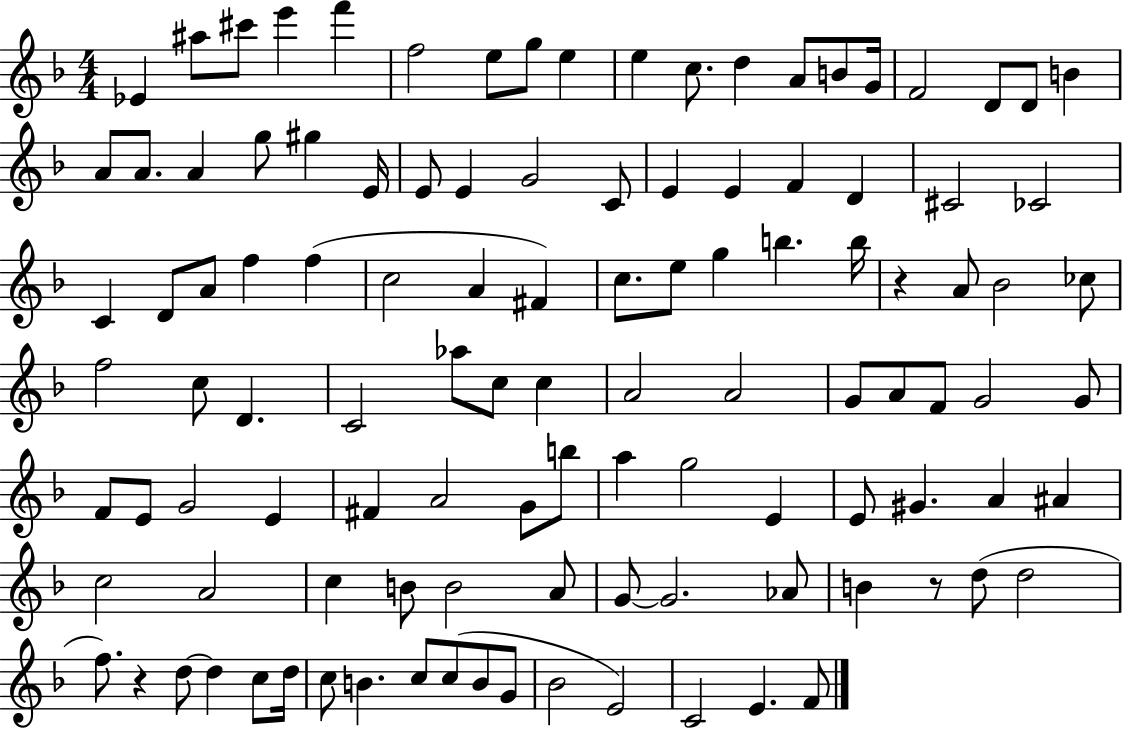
Eb4/q A#5/e C#6/e E6/q F6/q F5/h E5/e G5/e E5/q E5/q C5/e. D5/q A4/e B4/e G4/s F4/h D4/e D4/e B4/q A4/e A4/e. A4/q G5/e G#5/q E4/s E4/e E4/q G4/h C4/e E4/q E4/q F4/q D4/q C#4/h Cb4/h C4/q D4/e A4/e F5/q F5/q C5/h A4/q F#4/q C5/e. E5/e G5/q B5/q. B5/s R/q A4/e Bb4/h Cb5/e F5/h C5/e D4/q. C4/h Ab5/e C5/e C5/q A4/h A4/h G4/e A4/e F4/e G4/h G4/e F4/e E4/e G4/h E4/q F#4/q A4/h G4/e B5/e A5/q G5/h E4/q E4/e G#4/q. A4/q A#4/q C5/h A4/h C5/q B4/e B4/h A4/e G4/e G4/h. Ab4/e B4/q R/e D5/e D5/h F5/e. R/q D5/e D5/q C5/e D5/s C5/e B4/q. C5/e C5/e B4/e G4/e Bb4/h E4/h C4/h E4/q. F4/e